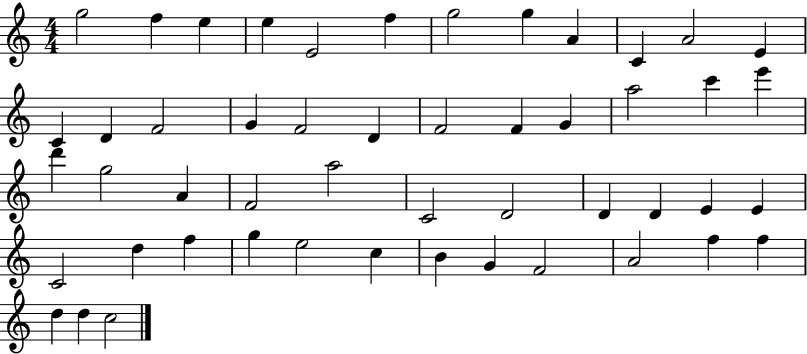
{
  \clef treble
  \numericTimeSignature
  \time 4/4
  \key c \major
  g''2 f''4 e''4 | e''4 e'2 f''4 | g''2 g''4 a'4 | c'4 a'2 e'4 | \break c'4 d'4 f'2 | g'4 f'2 d'4 | f'2 f'4 g'4 | a''2 c'''4 e'''4 | \break d'''4 g''2 a'4 | f'2 a''2 | c'2 d'2 | d'4 d'4 e'4 e'4 | \break c'2 d''4 f''4 | g''4 e''2 c''4 | b'4 g'4 f'2 | a'2 f''4 f''4 | \break d''4 d''4 c''2 | \bar "|."
}